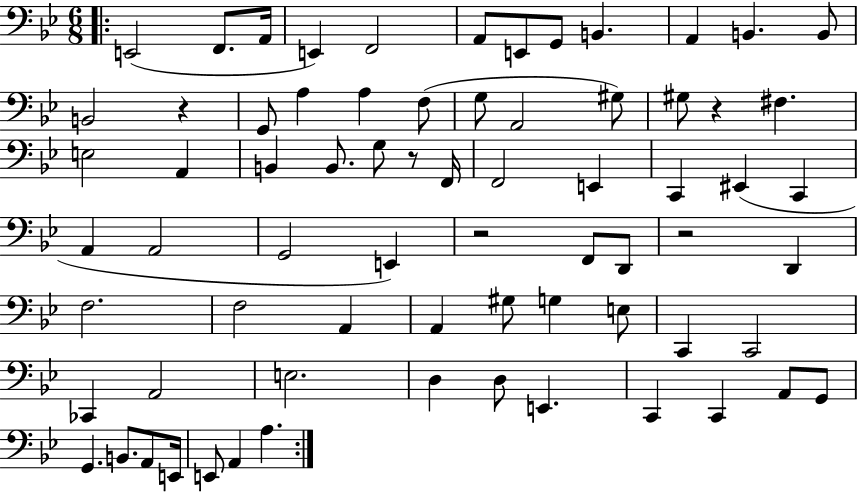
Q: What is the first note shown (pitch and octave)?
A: E2